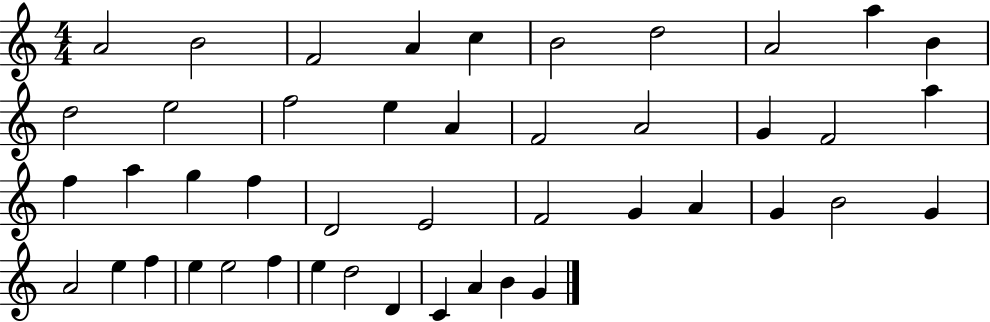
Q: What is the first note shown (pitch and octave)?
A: A4